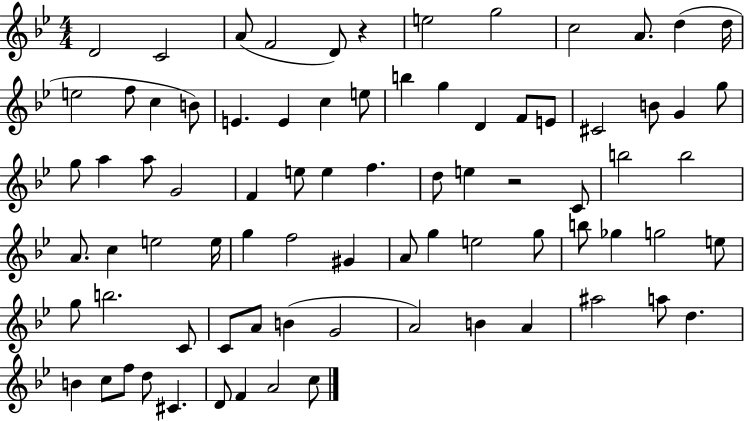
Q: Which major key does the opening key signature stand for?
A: Bb major